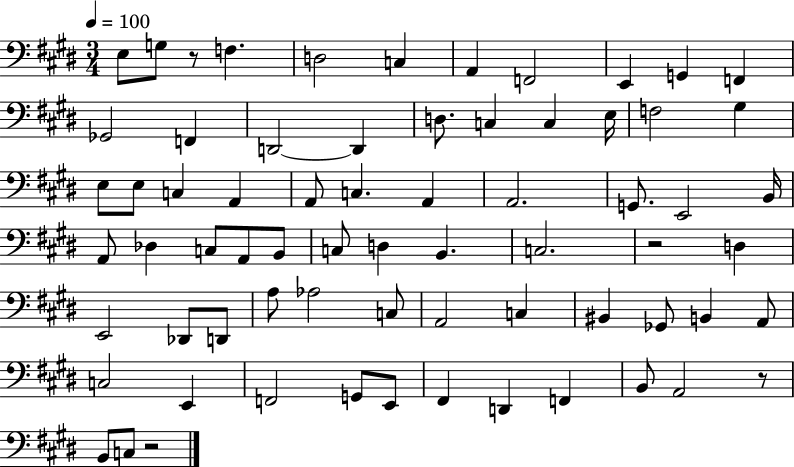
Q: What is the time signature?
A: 3/4